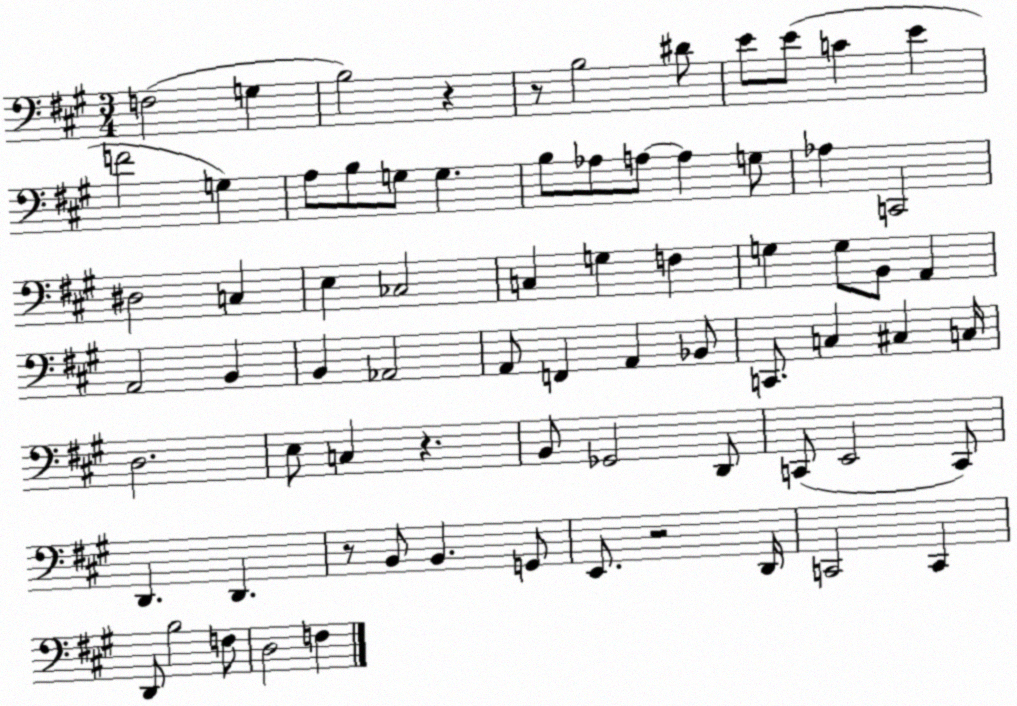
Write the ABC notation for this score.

X:1
T:
M:3/4
L:1/8
K:A clef=bass
(=F,4 =G,2 | B,4) z2 | z B,4 ^D | E (E =C2 E2 |
=F4 =G,2) | A, B, =G, =G,3 | B, _A, =A,- =A,2 =G, | _A,2 =C,,4 |
^D,4 =C,2 | E,2 _C,4 | =C,2 =G,2 =F,2 | =G,2 =G, B,, A,,2 |
A,,4 B,,2 | B,,2 _A,,4 | A,, =F,,2 A,,2 _B,, | =C,,3/2 =C,2 ^C,2 =C,/2 |
D,6 | E, =C,2 z3 | B,, _G,,4 D,, | (=C,, E,,4 =C,,) |
D,,3 D,,3 | z B,, B,,3 =G,, | E,,3/2 z4 D,,/2 | =C,,4 =C,,2 |
D,, B,4 =F, | D,4 =F,2 |]